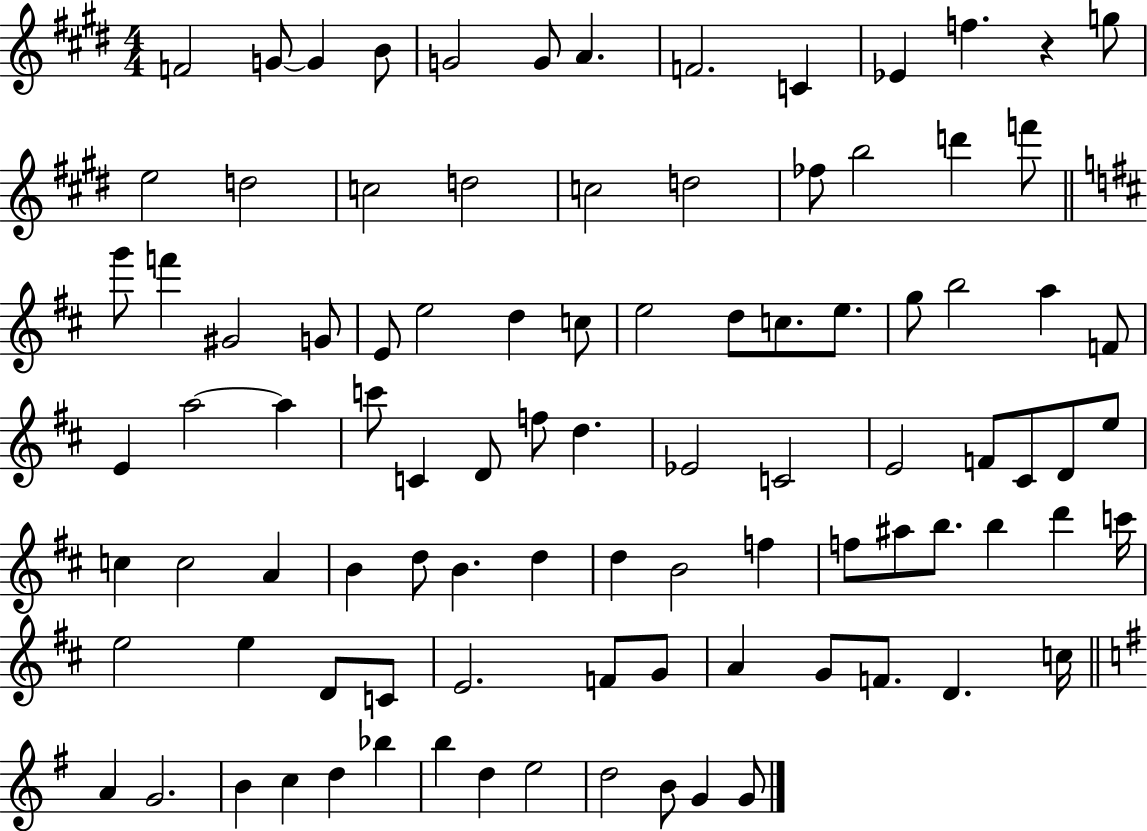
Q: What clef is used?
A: treble